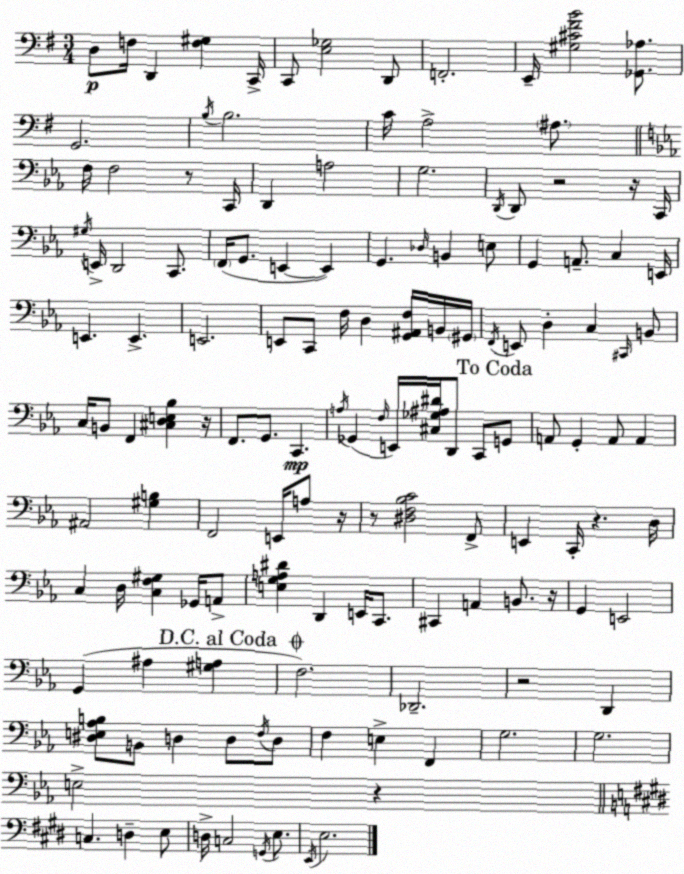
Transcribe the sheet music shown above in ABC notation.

X:1
T:
M:3/4
L:1/8
K:Em clef=bass
!p!D, =F,/2 D,,2 [=F,^G,]2 !accent!C,,/2 | C,, [E,_G,]4 D,, | .=F,,6 | !tenuto!E,,/2 [^G,^CFB]4 [_G,,_A,]3/2 |
G,,6 | {/B,/2} B,6 | C/2 !accent!A,4 ^A,3/2 ||
K:Cm clef=bass
F,/2 F,4 z C,,/2 | D,,2 =A,4 | G,6 | {/D,,/2} D,, z4 z/2 C,,/2 |
{/^G,/2} !accent!=E,,/2 D,,4 C,,3/2 | (F,,/2 G,,3/2 =E,,2- =E,,2) | G,,3 {_D,/2} =B,,2 =E, | G,,2 !tenuto!=A,,3/2 C,2 =E,,/2 |
=E,,3 !accent!=E,,3 | =E,,6 | =E,, C,, F,/2 D,2 [G,,^A,,F,]/2 =B,,/2 ^G,,/2 | {/F,,/2} =E,, .D,2 C,2 {^C,,/2} =B,, |
C,/2 =B,, F,,2 [^C,D,=E,_B,]2 z/2 | F,,3/2 G,,3/2 !mp!C,,3 | {/=A,/2} (_G,,2 {F,/2} =E,,/2) [^C,_G,^A,^D]/2 =D,, =C,, =G,, "^To Coda"| =A,, .G,,2 =A,, =A,,2 |
^A,,4 [^G,=B,]2 | F,,4 =E,,/2 =A, z/2 | z [^D,F,B,C]4 !accent!F,, | =E,,2 .C,,/2 z3 D,/2 |
C,2 D,/2 [C,F,^G,]2 _G,,/2 !accent!=A,, | [=E,G,=A,^D]2 =D,,2 =E,,/2 C,,3/2 | ^C,,2 =A,,2 =B,,3/2 z/2 | G,,2 =E,,4 |
(G,,2 ^A,2 [^G,=A,]2 "^D.C. al Coda"| !coda!F,6) | !tenuto!_D,,6 | z4 D,,2 |
[^D,=E,A,=B,] =B,, =D,2 =D, {/F,/2} =D, | F,2 !accent!=E,2 F,,2 | G,6 | G,6 |
!accent!=E,4 z2 ||
K:E clef=bass
=C,3 !tenuto!=D,2 E, | !accent!=D,/2 =C,4 {/=G,,/2} E,3/2 | {/E,,/2} E,6 |]